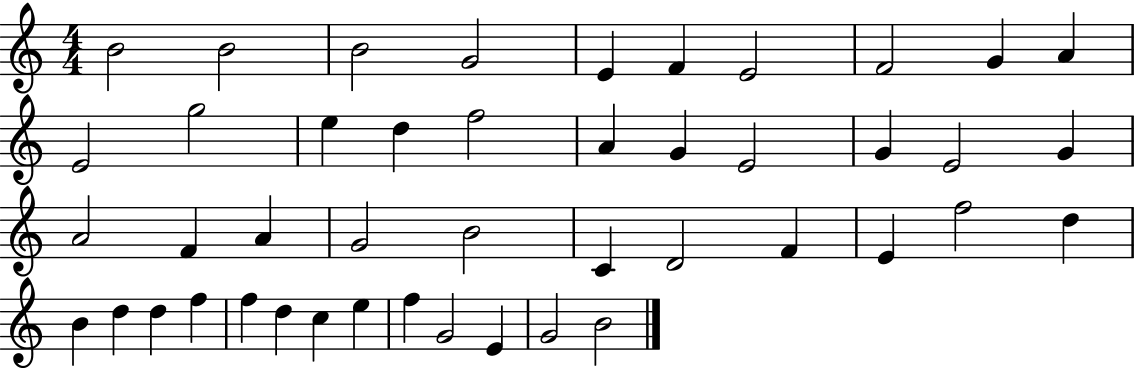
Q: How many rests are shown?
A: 0